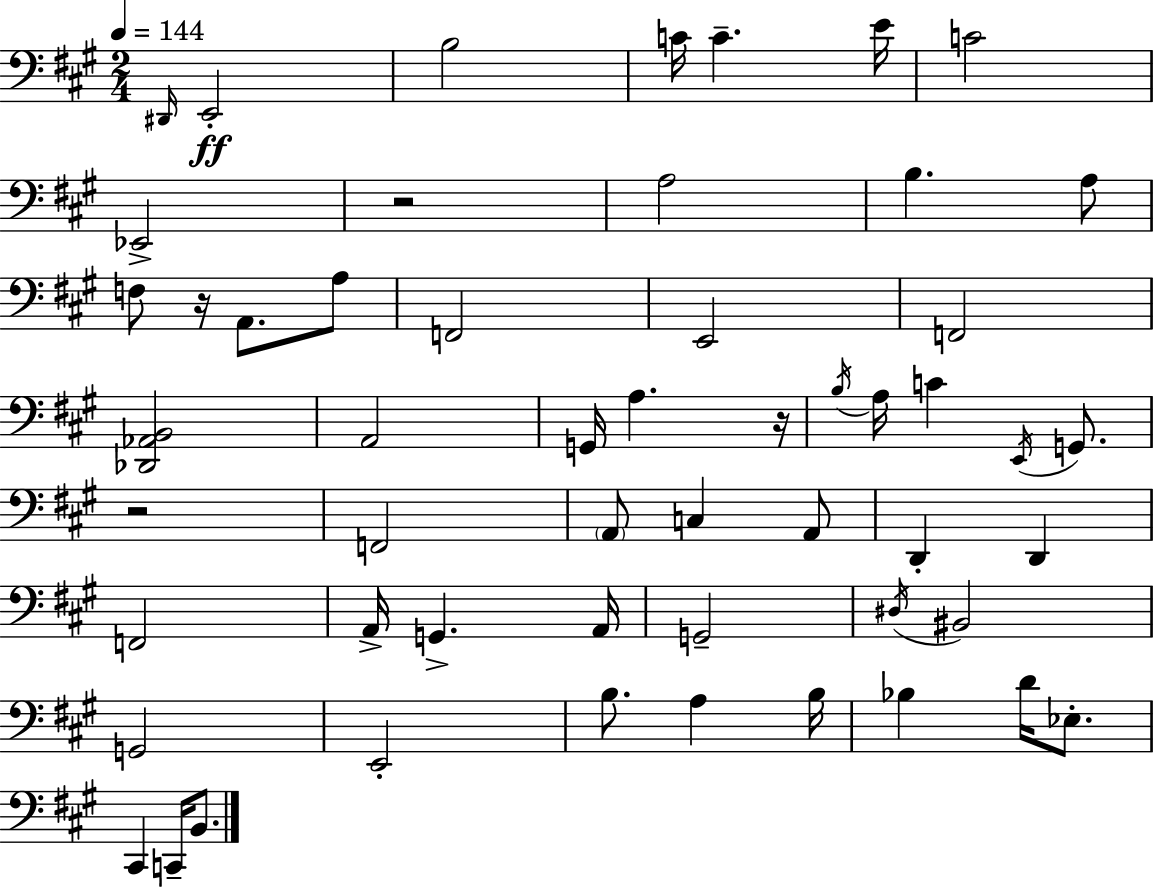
{
  \clef bass
  \numericTimeSignature
  \time 2/4
  \key a \major
  \tempo 4 = 144
  \grace { dis,16 }\ff e,2-. | b2 | c'16 c'4.-- e'16 | c'2 | \break ees,2-> | r2 | a2 | b4. a8 | \break f8 r16 a,8. a8 | f,2 | e,2 | f,2 | \break <des, aes, b,>2 | a,2 | g,16 a4. r16 | \acciaccatura { b16 } a16 c'4 \acciaccatura { e,16 } g,8. | \break r2 | f,2 | \parenthesize a,8 c4 a,8 | d,4-. d,4 | \break f,2 | a,16-> g,4.-> a,16 | g,2-- | \acciaccatura { dis16 } bis,2 | \break g,2 | e,2-. | b8. a4 b16 | bes4 d'16 ees8.-. | \break cis,4 c,16-- b,8. | \bar "|."
}